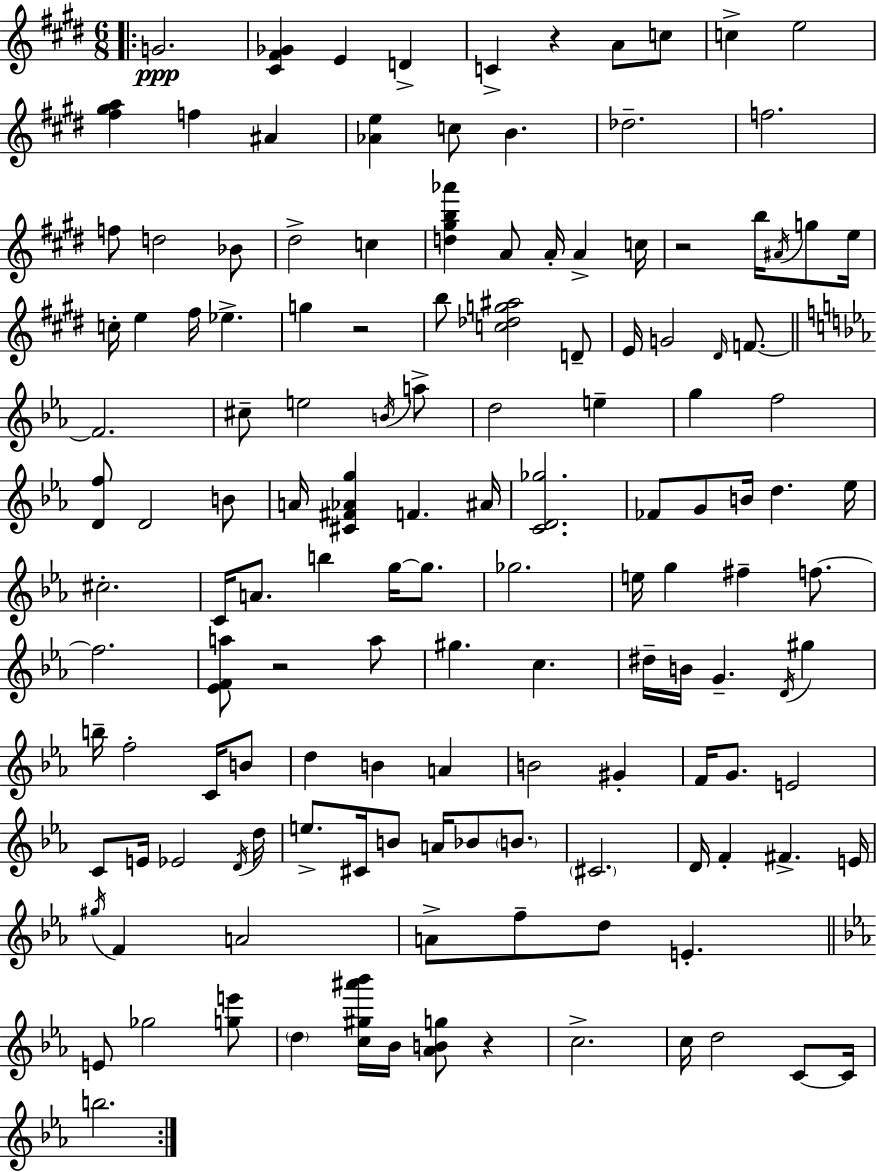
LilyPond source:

{
  \clef treble
  \numericTimeSignature
  \time 6/8
  \key e \major
  \repeat volta 2 { \bar ".|:" g'2.\ppp | <cis' fis' ges'>4 e'4 d'4-> | c'4-> r4 a'8 c''8 | c''4-> e''2 | \break <fis'' gis'' a''>4 f''4 ais'4 | <aes' e''>4 c''8 b'4. | des''2.-- | f''2. | \break f''8 d''2 bes'8 | dis''2-> c''4 | <d'' gis'' b'' aes'''>4 a'8 a'16-. a'4-> c''16 | r2 b''16 \acciaccatura { ais'16 } g''8 e''16 | \break c''16-. e''4 fis''16 ees''4.-> | g''4 r2 | b''8 <c'' des'' g'' ais''>2 d'8-- | e'16 g'2 \grace { dis'16 } f'8.~ | \break \bar "||" \break \key ees \major f'2. | cis''8-- e''2 \acciaccatura { b'16 } a''8-> | d''2 e''4-- | g''4 f''2 | \break <d' f''>8 d'2 b'8 | a'16 <cis' fis' aes' g''>4 f'4. ais'16 | <c' d' ges''>2. | fes'8 g'8 b'16 d''4. ees''16 | \break cis''2.-. | c'16 a'8. b''4 g''16~ g''8. | ges''2. | e''16 g''4 fis''4-- f''8.~ | \break f''2. | <ees' f' a''>8 r2 a''8 | gis''4. c''4. | dis''16-- b'16 g'4.-- \acciaccatura { d'16 } gis''4 | \break b''16-- f''2-. c'16 b'8 | d''4 b'4 a'4 | b'2 gis'4-. | f'16 g'8. e'2 | \break c'8 e'16 ees'2 \acciaccatura { d'16 } d''16 | e''8.-> cis'16 b'8 a'16 bes'8 \parenthesize b'8. | \parenthesize cis'2. | d'16 f'4-. fis'4.-> e'16 | \break \acciaccatura { gis''16 } f'4 a'2 | a'8-> f''8-- d''8 e'4.-. | \bar "||" \break \key ees \major e'8 ges''2 <g'' e'''>8 | \parenthesize d''4 <c'' gis'' ais''' bes'''>16 bes'16 <aes' b' g''>8 r4 | c''2.-> | c''16 d''2 c'8~ c'16 | \break b''2. | }
}